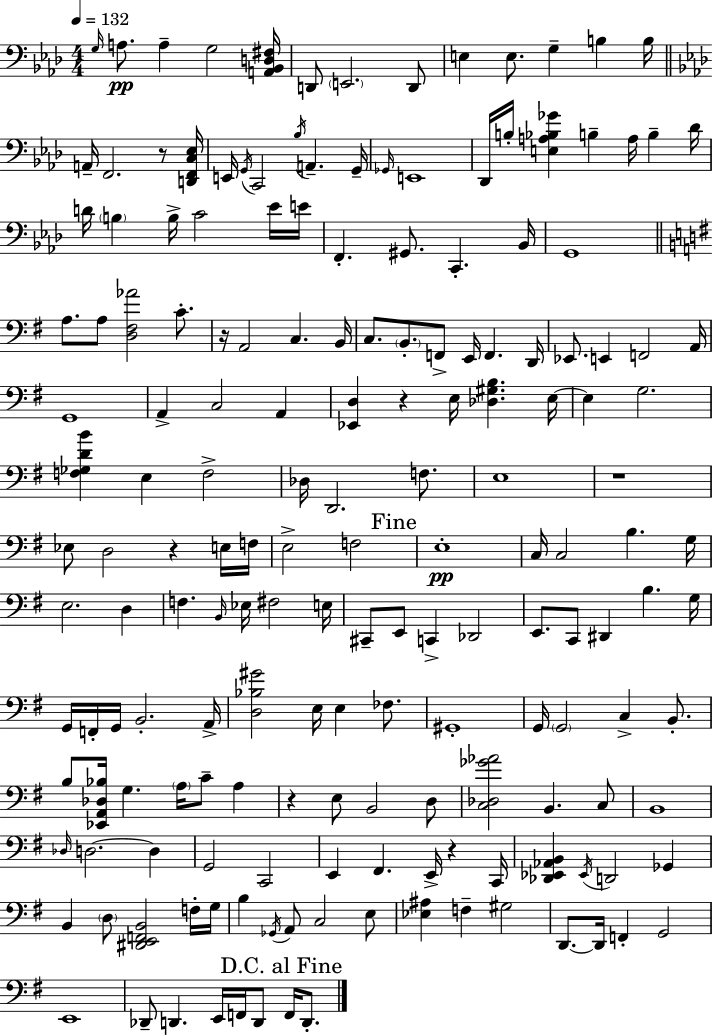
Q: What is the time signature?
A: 4/4